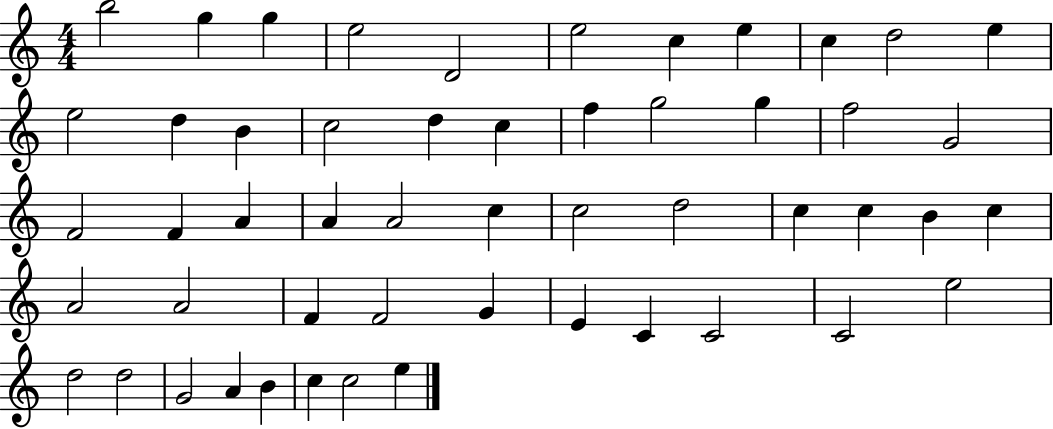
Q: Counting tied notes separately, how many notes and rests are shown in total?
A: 52